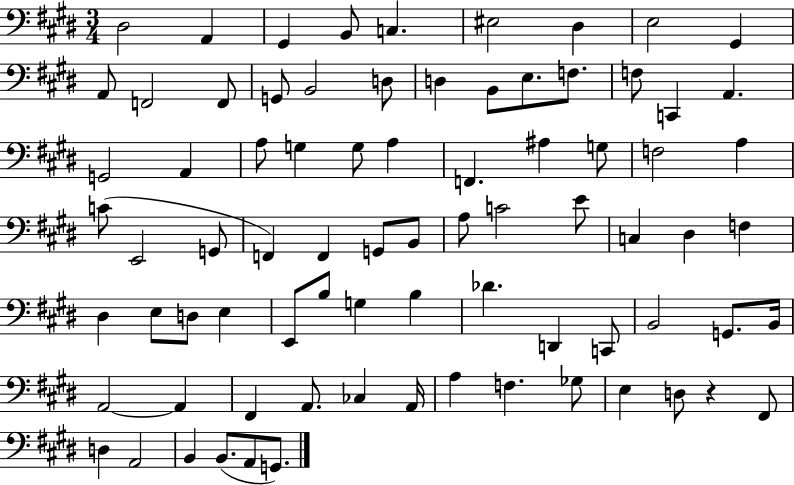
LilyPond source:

{
  \clef bass
  \numericTimeSignature
  \time 3/4
  \key e \major
  dis2 a,4 | gis,4 b,8 c4. | eis2 dis4 | e2 gis,4 | \break a,8 f,2 f,8 | g,8 b,2 d8 | d4 b,8 e8. f8. | f8 c,4 a,4. | \break g,2 a,4 | a8 g4 g8 a4 | f,4. ais4 g8 | f2 a4 | \break c'8( e,2 g,8 | f,4) f,4 g,8 b,8 | a8 c'2 e'8 | c4 dis4 f4 | \break dis4 e8 d8 e4 | e,8 b8 g4 b4 | des'4. d,4 c,8 | b,2 g,8. b,16 | \break a,2~ a,4 | fis,4 a,8. ces4 a,16 | a4 f4. ges8 | e4 d8 r4 fis,8 | \break d4 a,2 | b,4 b,8.( a,8 g,8.) | \bar "|."
}